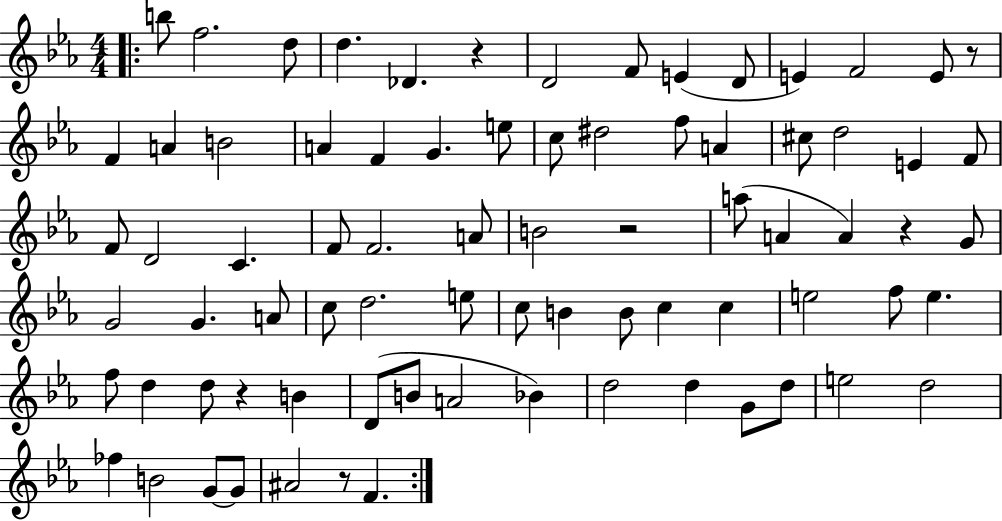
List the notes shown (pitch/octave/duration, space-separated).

B5/e F5/h. D5/e D5/q. Db4/q. R/q D4/h F4/e E4/q D4/e E4/q F4/h E4/e R/e F4/q A4/q B4/h A4/q F4/q G4/q. E5/e C5/e D#5/h F5/e A4/q C#5/e D5/h E4/q F4/e F4/e D4/h C4/q. F4/e F4/h. A4/e B4/h R/h A5/e A4/q A4/q R/q G4/e G4/h G4/q. A4/e C5/e D5/h. E5/e C5/e B4/q B4/e C5/q C5/q E5/h F5/e E5/q. F5/e D5/q D5/e R/q B4/q D4/e B4/e A4/h Bb4/q D5/h D5/q G4/e D5/e E5/h D5/h Fb5/q B4/h G4/e G4/e A#4/h R/e F4/q.